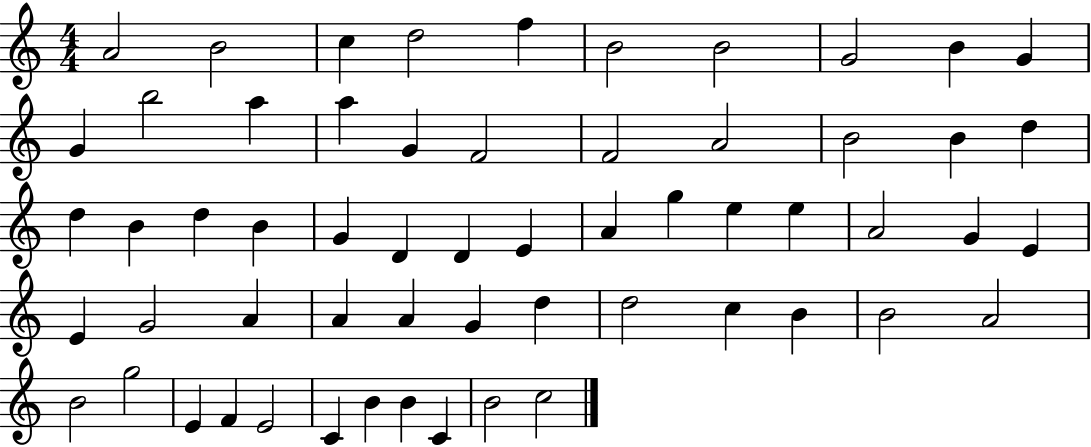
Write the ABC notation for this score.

X:1
T:
M:4/4
L:1/8
K:C
A4 B4 | c2 d4 f2 | B4 B4 | G4 B2 G2 |
G2 b4 a2 | a2 G2 F4 | F4 A4 | B4 B2 d2 |
d2 B2 d2 B2 | G2 D2 D2 E2 | A2 g2 e2 e2 | A4 G2 E2 |
E2 G4 A2 | A2 A2 G2 d2 | d4 c2 B2 | B4 A4 |
B4 g4 | E2 F2 E4 | C2 B2 B2 C2 | B4 c4 |]